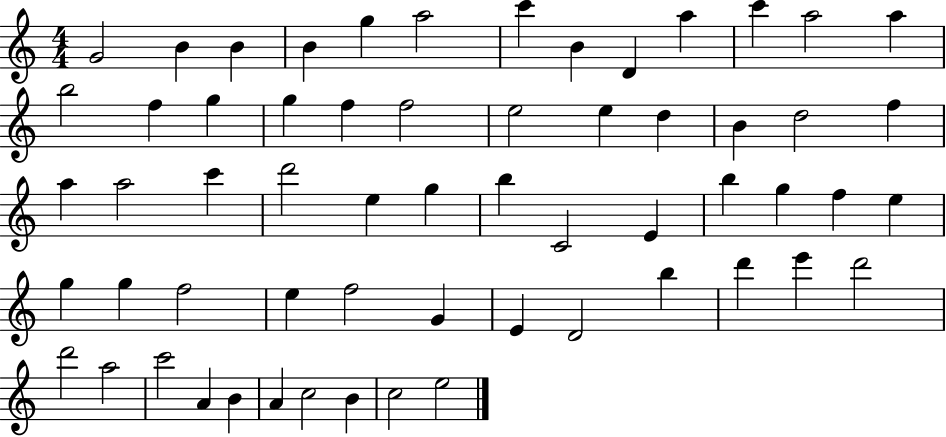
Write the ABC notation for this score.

X:1
T:
M:4/4
L:1/8
K:C
G4 B2 B2 | B2 g2 a4 | c'2 B2 D2 a2 | c'2 a4 a2 |
b4 f2 g2 | g2 f2 f4 | e4 e2 d2 | B2 d4 f2 |
a2 a4 c'2 | d'4 e2 g2 | b2 C4 E2 | b2 g2 f2 e2 |
g2 g2 f4 | e2 f4 G2 | E2 D4 b2 | d'2 e'2 d'4 |
d'4 a4 | c'4 A2 B2 | A2 c4 B2 | c4 e4 |]